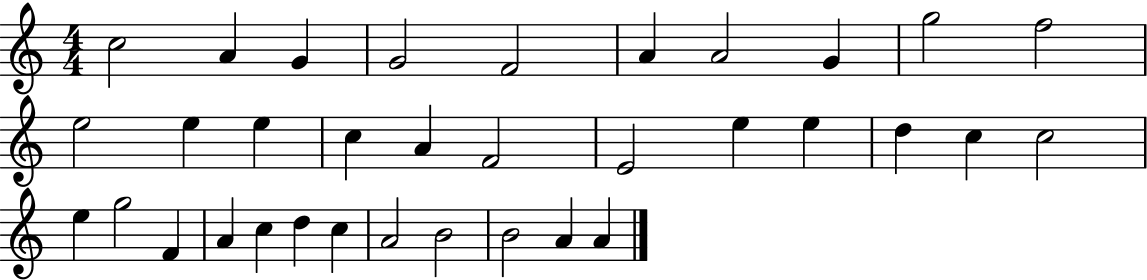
C5/h A4/q G4/q G4/h F4/h A4/q A4/h G4/q G5/h F5/h E5/h E5/q E5/q C5/q A4/q F4/h E4/h E5/q E5/q D5/q C5/q C5/h E5/q G5/h F4/q A4/q C5/q D5/q C5/q A4/h B4/h B4/h A4/q A4/q